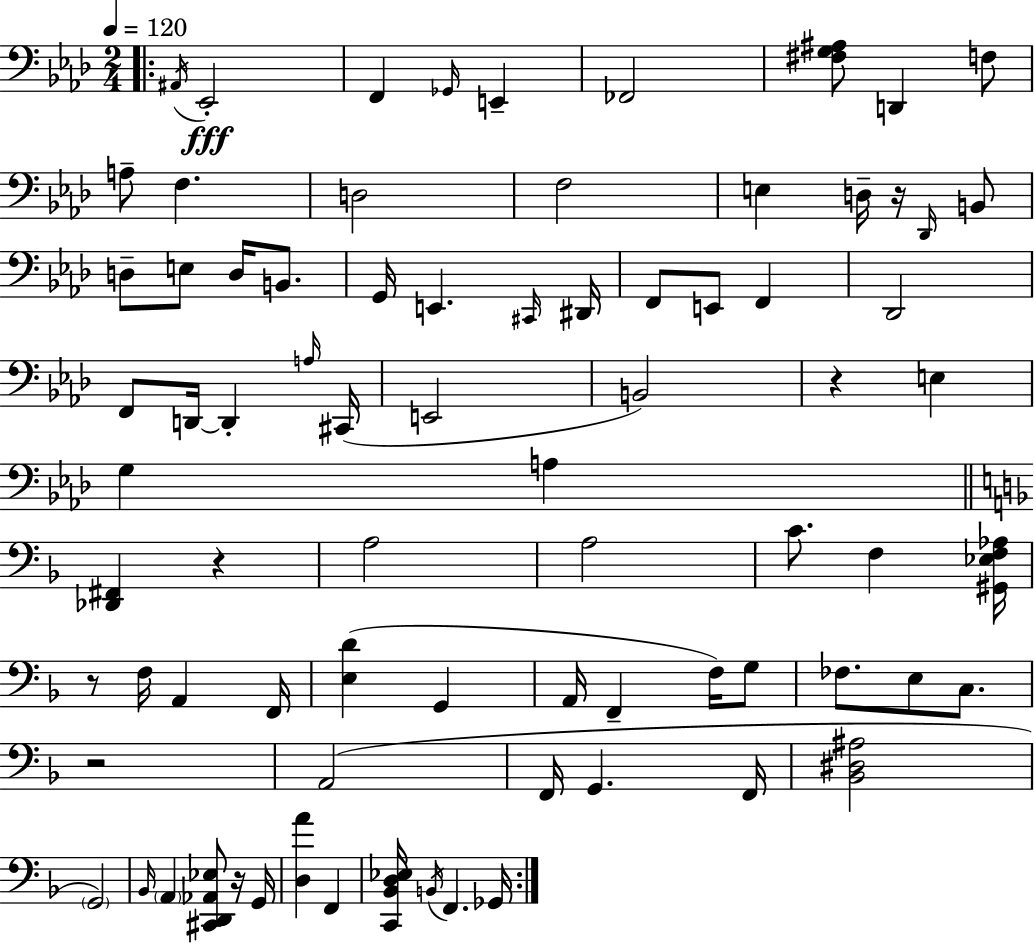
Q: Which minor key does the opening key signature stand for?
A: F minor